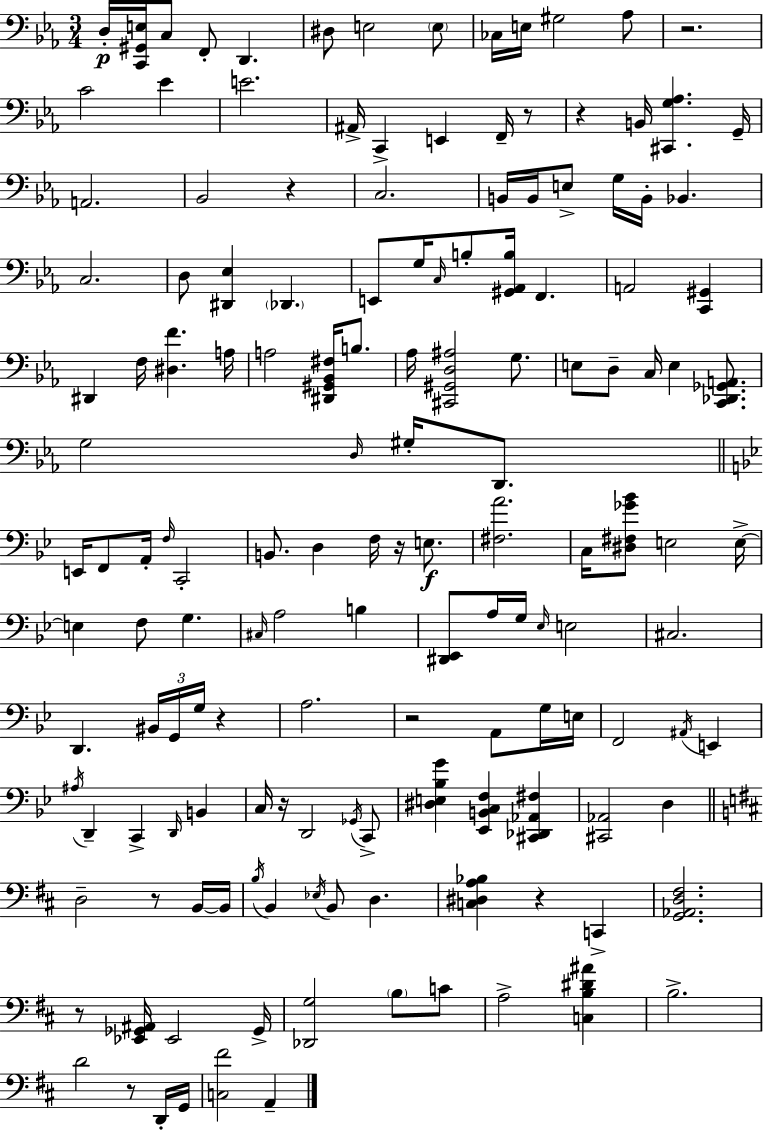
D3/s [C2,G#2,E3]/s C3/e F2/e D2/q. D#3/e E3/h E3/e Cb3/s E3/s G#3/h Ab3/e R/h. C4/h Eb4/q E4/h. A#2/s C2/q E2/q F2/s R/e R/q B2/s [C#2,G3,Ab3]/q. G2/s A2/h. Bb2/h R/q C3/h. B2/s B2/s E3/e G3/s B2/s Bb2/q. C3/h. D3/e [D#2,Eb3]/q Db2/q. E2/e G3/s {C3/s} B3/e [G#2,Ab2,B3]/s F2/q. A2/h [C2,G#2]/q D#2/q F3/s [D#3,F4]/q. A3/s A3/h [D#2,G#2,Bb2,F#3]/s B3/e. Ab3/s [C#2,G#2,D3,A#3]/h G3/e. E3/e D3/e C3/s E3/q [C2,Db2,Gb2,A2]/e. G3/h {D3/s} G#3/s D2/e. E2/s F2/e A2/s {F3/s} C2/h B2/e. D3/q F3/s R/s E3/e. [F#3,A4]/h. C3/s [D#3,F#3,Gb4,Bb4]/e E3/h E3/s E3/q F3/e G3/q. {C#3/s} A3/h B3/q [D#2,Eb2]/e A3/s G3/s {Eb3/s} E3/h C#3/h. D2/q. 3(B#2/s G2/s G3/s) R/q A3/h. R/h A2/e G3/s E3/s F2/h {A#2/s} E2/q {A#3/s} D2/q C2/q {D2/s} B2/q C3/s R/s D2/h {Gb2/s} C2/e [D#3,E3,Bb3,G4]/q [Eb2,B2,C3,F3]/q [C#2,Db2,Ab2,F#3]/q [C#2,Ab2]/h D3/q D3/h R/e B2/s B2/s {B3/s} B2/q {Eb3/s} B2/e D3/q. [C3,D#3,A3,Bb3]/q R/q C2/q [G2,Ab2,D3,F#3]/h. R/e [Eb2,Gb2,A#2]/s Eb2/h Gb2/s [Db2,G3]/h B3/e C4/e A3/h [C3,B3,D#4,A#4]/q B3/h. D4/h R/e D2/s G2/s [C3,F#4]/h A2/q